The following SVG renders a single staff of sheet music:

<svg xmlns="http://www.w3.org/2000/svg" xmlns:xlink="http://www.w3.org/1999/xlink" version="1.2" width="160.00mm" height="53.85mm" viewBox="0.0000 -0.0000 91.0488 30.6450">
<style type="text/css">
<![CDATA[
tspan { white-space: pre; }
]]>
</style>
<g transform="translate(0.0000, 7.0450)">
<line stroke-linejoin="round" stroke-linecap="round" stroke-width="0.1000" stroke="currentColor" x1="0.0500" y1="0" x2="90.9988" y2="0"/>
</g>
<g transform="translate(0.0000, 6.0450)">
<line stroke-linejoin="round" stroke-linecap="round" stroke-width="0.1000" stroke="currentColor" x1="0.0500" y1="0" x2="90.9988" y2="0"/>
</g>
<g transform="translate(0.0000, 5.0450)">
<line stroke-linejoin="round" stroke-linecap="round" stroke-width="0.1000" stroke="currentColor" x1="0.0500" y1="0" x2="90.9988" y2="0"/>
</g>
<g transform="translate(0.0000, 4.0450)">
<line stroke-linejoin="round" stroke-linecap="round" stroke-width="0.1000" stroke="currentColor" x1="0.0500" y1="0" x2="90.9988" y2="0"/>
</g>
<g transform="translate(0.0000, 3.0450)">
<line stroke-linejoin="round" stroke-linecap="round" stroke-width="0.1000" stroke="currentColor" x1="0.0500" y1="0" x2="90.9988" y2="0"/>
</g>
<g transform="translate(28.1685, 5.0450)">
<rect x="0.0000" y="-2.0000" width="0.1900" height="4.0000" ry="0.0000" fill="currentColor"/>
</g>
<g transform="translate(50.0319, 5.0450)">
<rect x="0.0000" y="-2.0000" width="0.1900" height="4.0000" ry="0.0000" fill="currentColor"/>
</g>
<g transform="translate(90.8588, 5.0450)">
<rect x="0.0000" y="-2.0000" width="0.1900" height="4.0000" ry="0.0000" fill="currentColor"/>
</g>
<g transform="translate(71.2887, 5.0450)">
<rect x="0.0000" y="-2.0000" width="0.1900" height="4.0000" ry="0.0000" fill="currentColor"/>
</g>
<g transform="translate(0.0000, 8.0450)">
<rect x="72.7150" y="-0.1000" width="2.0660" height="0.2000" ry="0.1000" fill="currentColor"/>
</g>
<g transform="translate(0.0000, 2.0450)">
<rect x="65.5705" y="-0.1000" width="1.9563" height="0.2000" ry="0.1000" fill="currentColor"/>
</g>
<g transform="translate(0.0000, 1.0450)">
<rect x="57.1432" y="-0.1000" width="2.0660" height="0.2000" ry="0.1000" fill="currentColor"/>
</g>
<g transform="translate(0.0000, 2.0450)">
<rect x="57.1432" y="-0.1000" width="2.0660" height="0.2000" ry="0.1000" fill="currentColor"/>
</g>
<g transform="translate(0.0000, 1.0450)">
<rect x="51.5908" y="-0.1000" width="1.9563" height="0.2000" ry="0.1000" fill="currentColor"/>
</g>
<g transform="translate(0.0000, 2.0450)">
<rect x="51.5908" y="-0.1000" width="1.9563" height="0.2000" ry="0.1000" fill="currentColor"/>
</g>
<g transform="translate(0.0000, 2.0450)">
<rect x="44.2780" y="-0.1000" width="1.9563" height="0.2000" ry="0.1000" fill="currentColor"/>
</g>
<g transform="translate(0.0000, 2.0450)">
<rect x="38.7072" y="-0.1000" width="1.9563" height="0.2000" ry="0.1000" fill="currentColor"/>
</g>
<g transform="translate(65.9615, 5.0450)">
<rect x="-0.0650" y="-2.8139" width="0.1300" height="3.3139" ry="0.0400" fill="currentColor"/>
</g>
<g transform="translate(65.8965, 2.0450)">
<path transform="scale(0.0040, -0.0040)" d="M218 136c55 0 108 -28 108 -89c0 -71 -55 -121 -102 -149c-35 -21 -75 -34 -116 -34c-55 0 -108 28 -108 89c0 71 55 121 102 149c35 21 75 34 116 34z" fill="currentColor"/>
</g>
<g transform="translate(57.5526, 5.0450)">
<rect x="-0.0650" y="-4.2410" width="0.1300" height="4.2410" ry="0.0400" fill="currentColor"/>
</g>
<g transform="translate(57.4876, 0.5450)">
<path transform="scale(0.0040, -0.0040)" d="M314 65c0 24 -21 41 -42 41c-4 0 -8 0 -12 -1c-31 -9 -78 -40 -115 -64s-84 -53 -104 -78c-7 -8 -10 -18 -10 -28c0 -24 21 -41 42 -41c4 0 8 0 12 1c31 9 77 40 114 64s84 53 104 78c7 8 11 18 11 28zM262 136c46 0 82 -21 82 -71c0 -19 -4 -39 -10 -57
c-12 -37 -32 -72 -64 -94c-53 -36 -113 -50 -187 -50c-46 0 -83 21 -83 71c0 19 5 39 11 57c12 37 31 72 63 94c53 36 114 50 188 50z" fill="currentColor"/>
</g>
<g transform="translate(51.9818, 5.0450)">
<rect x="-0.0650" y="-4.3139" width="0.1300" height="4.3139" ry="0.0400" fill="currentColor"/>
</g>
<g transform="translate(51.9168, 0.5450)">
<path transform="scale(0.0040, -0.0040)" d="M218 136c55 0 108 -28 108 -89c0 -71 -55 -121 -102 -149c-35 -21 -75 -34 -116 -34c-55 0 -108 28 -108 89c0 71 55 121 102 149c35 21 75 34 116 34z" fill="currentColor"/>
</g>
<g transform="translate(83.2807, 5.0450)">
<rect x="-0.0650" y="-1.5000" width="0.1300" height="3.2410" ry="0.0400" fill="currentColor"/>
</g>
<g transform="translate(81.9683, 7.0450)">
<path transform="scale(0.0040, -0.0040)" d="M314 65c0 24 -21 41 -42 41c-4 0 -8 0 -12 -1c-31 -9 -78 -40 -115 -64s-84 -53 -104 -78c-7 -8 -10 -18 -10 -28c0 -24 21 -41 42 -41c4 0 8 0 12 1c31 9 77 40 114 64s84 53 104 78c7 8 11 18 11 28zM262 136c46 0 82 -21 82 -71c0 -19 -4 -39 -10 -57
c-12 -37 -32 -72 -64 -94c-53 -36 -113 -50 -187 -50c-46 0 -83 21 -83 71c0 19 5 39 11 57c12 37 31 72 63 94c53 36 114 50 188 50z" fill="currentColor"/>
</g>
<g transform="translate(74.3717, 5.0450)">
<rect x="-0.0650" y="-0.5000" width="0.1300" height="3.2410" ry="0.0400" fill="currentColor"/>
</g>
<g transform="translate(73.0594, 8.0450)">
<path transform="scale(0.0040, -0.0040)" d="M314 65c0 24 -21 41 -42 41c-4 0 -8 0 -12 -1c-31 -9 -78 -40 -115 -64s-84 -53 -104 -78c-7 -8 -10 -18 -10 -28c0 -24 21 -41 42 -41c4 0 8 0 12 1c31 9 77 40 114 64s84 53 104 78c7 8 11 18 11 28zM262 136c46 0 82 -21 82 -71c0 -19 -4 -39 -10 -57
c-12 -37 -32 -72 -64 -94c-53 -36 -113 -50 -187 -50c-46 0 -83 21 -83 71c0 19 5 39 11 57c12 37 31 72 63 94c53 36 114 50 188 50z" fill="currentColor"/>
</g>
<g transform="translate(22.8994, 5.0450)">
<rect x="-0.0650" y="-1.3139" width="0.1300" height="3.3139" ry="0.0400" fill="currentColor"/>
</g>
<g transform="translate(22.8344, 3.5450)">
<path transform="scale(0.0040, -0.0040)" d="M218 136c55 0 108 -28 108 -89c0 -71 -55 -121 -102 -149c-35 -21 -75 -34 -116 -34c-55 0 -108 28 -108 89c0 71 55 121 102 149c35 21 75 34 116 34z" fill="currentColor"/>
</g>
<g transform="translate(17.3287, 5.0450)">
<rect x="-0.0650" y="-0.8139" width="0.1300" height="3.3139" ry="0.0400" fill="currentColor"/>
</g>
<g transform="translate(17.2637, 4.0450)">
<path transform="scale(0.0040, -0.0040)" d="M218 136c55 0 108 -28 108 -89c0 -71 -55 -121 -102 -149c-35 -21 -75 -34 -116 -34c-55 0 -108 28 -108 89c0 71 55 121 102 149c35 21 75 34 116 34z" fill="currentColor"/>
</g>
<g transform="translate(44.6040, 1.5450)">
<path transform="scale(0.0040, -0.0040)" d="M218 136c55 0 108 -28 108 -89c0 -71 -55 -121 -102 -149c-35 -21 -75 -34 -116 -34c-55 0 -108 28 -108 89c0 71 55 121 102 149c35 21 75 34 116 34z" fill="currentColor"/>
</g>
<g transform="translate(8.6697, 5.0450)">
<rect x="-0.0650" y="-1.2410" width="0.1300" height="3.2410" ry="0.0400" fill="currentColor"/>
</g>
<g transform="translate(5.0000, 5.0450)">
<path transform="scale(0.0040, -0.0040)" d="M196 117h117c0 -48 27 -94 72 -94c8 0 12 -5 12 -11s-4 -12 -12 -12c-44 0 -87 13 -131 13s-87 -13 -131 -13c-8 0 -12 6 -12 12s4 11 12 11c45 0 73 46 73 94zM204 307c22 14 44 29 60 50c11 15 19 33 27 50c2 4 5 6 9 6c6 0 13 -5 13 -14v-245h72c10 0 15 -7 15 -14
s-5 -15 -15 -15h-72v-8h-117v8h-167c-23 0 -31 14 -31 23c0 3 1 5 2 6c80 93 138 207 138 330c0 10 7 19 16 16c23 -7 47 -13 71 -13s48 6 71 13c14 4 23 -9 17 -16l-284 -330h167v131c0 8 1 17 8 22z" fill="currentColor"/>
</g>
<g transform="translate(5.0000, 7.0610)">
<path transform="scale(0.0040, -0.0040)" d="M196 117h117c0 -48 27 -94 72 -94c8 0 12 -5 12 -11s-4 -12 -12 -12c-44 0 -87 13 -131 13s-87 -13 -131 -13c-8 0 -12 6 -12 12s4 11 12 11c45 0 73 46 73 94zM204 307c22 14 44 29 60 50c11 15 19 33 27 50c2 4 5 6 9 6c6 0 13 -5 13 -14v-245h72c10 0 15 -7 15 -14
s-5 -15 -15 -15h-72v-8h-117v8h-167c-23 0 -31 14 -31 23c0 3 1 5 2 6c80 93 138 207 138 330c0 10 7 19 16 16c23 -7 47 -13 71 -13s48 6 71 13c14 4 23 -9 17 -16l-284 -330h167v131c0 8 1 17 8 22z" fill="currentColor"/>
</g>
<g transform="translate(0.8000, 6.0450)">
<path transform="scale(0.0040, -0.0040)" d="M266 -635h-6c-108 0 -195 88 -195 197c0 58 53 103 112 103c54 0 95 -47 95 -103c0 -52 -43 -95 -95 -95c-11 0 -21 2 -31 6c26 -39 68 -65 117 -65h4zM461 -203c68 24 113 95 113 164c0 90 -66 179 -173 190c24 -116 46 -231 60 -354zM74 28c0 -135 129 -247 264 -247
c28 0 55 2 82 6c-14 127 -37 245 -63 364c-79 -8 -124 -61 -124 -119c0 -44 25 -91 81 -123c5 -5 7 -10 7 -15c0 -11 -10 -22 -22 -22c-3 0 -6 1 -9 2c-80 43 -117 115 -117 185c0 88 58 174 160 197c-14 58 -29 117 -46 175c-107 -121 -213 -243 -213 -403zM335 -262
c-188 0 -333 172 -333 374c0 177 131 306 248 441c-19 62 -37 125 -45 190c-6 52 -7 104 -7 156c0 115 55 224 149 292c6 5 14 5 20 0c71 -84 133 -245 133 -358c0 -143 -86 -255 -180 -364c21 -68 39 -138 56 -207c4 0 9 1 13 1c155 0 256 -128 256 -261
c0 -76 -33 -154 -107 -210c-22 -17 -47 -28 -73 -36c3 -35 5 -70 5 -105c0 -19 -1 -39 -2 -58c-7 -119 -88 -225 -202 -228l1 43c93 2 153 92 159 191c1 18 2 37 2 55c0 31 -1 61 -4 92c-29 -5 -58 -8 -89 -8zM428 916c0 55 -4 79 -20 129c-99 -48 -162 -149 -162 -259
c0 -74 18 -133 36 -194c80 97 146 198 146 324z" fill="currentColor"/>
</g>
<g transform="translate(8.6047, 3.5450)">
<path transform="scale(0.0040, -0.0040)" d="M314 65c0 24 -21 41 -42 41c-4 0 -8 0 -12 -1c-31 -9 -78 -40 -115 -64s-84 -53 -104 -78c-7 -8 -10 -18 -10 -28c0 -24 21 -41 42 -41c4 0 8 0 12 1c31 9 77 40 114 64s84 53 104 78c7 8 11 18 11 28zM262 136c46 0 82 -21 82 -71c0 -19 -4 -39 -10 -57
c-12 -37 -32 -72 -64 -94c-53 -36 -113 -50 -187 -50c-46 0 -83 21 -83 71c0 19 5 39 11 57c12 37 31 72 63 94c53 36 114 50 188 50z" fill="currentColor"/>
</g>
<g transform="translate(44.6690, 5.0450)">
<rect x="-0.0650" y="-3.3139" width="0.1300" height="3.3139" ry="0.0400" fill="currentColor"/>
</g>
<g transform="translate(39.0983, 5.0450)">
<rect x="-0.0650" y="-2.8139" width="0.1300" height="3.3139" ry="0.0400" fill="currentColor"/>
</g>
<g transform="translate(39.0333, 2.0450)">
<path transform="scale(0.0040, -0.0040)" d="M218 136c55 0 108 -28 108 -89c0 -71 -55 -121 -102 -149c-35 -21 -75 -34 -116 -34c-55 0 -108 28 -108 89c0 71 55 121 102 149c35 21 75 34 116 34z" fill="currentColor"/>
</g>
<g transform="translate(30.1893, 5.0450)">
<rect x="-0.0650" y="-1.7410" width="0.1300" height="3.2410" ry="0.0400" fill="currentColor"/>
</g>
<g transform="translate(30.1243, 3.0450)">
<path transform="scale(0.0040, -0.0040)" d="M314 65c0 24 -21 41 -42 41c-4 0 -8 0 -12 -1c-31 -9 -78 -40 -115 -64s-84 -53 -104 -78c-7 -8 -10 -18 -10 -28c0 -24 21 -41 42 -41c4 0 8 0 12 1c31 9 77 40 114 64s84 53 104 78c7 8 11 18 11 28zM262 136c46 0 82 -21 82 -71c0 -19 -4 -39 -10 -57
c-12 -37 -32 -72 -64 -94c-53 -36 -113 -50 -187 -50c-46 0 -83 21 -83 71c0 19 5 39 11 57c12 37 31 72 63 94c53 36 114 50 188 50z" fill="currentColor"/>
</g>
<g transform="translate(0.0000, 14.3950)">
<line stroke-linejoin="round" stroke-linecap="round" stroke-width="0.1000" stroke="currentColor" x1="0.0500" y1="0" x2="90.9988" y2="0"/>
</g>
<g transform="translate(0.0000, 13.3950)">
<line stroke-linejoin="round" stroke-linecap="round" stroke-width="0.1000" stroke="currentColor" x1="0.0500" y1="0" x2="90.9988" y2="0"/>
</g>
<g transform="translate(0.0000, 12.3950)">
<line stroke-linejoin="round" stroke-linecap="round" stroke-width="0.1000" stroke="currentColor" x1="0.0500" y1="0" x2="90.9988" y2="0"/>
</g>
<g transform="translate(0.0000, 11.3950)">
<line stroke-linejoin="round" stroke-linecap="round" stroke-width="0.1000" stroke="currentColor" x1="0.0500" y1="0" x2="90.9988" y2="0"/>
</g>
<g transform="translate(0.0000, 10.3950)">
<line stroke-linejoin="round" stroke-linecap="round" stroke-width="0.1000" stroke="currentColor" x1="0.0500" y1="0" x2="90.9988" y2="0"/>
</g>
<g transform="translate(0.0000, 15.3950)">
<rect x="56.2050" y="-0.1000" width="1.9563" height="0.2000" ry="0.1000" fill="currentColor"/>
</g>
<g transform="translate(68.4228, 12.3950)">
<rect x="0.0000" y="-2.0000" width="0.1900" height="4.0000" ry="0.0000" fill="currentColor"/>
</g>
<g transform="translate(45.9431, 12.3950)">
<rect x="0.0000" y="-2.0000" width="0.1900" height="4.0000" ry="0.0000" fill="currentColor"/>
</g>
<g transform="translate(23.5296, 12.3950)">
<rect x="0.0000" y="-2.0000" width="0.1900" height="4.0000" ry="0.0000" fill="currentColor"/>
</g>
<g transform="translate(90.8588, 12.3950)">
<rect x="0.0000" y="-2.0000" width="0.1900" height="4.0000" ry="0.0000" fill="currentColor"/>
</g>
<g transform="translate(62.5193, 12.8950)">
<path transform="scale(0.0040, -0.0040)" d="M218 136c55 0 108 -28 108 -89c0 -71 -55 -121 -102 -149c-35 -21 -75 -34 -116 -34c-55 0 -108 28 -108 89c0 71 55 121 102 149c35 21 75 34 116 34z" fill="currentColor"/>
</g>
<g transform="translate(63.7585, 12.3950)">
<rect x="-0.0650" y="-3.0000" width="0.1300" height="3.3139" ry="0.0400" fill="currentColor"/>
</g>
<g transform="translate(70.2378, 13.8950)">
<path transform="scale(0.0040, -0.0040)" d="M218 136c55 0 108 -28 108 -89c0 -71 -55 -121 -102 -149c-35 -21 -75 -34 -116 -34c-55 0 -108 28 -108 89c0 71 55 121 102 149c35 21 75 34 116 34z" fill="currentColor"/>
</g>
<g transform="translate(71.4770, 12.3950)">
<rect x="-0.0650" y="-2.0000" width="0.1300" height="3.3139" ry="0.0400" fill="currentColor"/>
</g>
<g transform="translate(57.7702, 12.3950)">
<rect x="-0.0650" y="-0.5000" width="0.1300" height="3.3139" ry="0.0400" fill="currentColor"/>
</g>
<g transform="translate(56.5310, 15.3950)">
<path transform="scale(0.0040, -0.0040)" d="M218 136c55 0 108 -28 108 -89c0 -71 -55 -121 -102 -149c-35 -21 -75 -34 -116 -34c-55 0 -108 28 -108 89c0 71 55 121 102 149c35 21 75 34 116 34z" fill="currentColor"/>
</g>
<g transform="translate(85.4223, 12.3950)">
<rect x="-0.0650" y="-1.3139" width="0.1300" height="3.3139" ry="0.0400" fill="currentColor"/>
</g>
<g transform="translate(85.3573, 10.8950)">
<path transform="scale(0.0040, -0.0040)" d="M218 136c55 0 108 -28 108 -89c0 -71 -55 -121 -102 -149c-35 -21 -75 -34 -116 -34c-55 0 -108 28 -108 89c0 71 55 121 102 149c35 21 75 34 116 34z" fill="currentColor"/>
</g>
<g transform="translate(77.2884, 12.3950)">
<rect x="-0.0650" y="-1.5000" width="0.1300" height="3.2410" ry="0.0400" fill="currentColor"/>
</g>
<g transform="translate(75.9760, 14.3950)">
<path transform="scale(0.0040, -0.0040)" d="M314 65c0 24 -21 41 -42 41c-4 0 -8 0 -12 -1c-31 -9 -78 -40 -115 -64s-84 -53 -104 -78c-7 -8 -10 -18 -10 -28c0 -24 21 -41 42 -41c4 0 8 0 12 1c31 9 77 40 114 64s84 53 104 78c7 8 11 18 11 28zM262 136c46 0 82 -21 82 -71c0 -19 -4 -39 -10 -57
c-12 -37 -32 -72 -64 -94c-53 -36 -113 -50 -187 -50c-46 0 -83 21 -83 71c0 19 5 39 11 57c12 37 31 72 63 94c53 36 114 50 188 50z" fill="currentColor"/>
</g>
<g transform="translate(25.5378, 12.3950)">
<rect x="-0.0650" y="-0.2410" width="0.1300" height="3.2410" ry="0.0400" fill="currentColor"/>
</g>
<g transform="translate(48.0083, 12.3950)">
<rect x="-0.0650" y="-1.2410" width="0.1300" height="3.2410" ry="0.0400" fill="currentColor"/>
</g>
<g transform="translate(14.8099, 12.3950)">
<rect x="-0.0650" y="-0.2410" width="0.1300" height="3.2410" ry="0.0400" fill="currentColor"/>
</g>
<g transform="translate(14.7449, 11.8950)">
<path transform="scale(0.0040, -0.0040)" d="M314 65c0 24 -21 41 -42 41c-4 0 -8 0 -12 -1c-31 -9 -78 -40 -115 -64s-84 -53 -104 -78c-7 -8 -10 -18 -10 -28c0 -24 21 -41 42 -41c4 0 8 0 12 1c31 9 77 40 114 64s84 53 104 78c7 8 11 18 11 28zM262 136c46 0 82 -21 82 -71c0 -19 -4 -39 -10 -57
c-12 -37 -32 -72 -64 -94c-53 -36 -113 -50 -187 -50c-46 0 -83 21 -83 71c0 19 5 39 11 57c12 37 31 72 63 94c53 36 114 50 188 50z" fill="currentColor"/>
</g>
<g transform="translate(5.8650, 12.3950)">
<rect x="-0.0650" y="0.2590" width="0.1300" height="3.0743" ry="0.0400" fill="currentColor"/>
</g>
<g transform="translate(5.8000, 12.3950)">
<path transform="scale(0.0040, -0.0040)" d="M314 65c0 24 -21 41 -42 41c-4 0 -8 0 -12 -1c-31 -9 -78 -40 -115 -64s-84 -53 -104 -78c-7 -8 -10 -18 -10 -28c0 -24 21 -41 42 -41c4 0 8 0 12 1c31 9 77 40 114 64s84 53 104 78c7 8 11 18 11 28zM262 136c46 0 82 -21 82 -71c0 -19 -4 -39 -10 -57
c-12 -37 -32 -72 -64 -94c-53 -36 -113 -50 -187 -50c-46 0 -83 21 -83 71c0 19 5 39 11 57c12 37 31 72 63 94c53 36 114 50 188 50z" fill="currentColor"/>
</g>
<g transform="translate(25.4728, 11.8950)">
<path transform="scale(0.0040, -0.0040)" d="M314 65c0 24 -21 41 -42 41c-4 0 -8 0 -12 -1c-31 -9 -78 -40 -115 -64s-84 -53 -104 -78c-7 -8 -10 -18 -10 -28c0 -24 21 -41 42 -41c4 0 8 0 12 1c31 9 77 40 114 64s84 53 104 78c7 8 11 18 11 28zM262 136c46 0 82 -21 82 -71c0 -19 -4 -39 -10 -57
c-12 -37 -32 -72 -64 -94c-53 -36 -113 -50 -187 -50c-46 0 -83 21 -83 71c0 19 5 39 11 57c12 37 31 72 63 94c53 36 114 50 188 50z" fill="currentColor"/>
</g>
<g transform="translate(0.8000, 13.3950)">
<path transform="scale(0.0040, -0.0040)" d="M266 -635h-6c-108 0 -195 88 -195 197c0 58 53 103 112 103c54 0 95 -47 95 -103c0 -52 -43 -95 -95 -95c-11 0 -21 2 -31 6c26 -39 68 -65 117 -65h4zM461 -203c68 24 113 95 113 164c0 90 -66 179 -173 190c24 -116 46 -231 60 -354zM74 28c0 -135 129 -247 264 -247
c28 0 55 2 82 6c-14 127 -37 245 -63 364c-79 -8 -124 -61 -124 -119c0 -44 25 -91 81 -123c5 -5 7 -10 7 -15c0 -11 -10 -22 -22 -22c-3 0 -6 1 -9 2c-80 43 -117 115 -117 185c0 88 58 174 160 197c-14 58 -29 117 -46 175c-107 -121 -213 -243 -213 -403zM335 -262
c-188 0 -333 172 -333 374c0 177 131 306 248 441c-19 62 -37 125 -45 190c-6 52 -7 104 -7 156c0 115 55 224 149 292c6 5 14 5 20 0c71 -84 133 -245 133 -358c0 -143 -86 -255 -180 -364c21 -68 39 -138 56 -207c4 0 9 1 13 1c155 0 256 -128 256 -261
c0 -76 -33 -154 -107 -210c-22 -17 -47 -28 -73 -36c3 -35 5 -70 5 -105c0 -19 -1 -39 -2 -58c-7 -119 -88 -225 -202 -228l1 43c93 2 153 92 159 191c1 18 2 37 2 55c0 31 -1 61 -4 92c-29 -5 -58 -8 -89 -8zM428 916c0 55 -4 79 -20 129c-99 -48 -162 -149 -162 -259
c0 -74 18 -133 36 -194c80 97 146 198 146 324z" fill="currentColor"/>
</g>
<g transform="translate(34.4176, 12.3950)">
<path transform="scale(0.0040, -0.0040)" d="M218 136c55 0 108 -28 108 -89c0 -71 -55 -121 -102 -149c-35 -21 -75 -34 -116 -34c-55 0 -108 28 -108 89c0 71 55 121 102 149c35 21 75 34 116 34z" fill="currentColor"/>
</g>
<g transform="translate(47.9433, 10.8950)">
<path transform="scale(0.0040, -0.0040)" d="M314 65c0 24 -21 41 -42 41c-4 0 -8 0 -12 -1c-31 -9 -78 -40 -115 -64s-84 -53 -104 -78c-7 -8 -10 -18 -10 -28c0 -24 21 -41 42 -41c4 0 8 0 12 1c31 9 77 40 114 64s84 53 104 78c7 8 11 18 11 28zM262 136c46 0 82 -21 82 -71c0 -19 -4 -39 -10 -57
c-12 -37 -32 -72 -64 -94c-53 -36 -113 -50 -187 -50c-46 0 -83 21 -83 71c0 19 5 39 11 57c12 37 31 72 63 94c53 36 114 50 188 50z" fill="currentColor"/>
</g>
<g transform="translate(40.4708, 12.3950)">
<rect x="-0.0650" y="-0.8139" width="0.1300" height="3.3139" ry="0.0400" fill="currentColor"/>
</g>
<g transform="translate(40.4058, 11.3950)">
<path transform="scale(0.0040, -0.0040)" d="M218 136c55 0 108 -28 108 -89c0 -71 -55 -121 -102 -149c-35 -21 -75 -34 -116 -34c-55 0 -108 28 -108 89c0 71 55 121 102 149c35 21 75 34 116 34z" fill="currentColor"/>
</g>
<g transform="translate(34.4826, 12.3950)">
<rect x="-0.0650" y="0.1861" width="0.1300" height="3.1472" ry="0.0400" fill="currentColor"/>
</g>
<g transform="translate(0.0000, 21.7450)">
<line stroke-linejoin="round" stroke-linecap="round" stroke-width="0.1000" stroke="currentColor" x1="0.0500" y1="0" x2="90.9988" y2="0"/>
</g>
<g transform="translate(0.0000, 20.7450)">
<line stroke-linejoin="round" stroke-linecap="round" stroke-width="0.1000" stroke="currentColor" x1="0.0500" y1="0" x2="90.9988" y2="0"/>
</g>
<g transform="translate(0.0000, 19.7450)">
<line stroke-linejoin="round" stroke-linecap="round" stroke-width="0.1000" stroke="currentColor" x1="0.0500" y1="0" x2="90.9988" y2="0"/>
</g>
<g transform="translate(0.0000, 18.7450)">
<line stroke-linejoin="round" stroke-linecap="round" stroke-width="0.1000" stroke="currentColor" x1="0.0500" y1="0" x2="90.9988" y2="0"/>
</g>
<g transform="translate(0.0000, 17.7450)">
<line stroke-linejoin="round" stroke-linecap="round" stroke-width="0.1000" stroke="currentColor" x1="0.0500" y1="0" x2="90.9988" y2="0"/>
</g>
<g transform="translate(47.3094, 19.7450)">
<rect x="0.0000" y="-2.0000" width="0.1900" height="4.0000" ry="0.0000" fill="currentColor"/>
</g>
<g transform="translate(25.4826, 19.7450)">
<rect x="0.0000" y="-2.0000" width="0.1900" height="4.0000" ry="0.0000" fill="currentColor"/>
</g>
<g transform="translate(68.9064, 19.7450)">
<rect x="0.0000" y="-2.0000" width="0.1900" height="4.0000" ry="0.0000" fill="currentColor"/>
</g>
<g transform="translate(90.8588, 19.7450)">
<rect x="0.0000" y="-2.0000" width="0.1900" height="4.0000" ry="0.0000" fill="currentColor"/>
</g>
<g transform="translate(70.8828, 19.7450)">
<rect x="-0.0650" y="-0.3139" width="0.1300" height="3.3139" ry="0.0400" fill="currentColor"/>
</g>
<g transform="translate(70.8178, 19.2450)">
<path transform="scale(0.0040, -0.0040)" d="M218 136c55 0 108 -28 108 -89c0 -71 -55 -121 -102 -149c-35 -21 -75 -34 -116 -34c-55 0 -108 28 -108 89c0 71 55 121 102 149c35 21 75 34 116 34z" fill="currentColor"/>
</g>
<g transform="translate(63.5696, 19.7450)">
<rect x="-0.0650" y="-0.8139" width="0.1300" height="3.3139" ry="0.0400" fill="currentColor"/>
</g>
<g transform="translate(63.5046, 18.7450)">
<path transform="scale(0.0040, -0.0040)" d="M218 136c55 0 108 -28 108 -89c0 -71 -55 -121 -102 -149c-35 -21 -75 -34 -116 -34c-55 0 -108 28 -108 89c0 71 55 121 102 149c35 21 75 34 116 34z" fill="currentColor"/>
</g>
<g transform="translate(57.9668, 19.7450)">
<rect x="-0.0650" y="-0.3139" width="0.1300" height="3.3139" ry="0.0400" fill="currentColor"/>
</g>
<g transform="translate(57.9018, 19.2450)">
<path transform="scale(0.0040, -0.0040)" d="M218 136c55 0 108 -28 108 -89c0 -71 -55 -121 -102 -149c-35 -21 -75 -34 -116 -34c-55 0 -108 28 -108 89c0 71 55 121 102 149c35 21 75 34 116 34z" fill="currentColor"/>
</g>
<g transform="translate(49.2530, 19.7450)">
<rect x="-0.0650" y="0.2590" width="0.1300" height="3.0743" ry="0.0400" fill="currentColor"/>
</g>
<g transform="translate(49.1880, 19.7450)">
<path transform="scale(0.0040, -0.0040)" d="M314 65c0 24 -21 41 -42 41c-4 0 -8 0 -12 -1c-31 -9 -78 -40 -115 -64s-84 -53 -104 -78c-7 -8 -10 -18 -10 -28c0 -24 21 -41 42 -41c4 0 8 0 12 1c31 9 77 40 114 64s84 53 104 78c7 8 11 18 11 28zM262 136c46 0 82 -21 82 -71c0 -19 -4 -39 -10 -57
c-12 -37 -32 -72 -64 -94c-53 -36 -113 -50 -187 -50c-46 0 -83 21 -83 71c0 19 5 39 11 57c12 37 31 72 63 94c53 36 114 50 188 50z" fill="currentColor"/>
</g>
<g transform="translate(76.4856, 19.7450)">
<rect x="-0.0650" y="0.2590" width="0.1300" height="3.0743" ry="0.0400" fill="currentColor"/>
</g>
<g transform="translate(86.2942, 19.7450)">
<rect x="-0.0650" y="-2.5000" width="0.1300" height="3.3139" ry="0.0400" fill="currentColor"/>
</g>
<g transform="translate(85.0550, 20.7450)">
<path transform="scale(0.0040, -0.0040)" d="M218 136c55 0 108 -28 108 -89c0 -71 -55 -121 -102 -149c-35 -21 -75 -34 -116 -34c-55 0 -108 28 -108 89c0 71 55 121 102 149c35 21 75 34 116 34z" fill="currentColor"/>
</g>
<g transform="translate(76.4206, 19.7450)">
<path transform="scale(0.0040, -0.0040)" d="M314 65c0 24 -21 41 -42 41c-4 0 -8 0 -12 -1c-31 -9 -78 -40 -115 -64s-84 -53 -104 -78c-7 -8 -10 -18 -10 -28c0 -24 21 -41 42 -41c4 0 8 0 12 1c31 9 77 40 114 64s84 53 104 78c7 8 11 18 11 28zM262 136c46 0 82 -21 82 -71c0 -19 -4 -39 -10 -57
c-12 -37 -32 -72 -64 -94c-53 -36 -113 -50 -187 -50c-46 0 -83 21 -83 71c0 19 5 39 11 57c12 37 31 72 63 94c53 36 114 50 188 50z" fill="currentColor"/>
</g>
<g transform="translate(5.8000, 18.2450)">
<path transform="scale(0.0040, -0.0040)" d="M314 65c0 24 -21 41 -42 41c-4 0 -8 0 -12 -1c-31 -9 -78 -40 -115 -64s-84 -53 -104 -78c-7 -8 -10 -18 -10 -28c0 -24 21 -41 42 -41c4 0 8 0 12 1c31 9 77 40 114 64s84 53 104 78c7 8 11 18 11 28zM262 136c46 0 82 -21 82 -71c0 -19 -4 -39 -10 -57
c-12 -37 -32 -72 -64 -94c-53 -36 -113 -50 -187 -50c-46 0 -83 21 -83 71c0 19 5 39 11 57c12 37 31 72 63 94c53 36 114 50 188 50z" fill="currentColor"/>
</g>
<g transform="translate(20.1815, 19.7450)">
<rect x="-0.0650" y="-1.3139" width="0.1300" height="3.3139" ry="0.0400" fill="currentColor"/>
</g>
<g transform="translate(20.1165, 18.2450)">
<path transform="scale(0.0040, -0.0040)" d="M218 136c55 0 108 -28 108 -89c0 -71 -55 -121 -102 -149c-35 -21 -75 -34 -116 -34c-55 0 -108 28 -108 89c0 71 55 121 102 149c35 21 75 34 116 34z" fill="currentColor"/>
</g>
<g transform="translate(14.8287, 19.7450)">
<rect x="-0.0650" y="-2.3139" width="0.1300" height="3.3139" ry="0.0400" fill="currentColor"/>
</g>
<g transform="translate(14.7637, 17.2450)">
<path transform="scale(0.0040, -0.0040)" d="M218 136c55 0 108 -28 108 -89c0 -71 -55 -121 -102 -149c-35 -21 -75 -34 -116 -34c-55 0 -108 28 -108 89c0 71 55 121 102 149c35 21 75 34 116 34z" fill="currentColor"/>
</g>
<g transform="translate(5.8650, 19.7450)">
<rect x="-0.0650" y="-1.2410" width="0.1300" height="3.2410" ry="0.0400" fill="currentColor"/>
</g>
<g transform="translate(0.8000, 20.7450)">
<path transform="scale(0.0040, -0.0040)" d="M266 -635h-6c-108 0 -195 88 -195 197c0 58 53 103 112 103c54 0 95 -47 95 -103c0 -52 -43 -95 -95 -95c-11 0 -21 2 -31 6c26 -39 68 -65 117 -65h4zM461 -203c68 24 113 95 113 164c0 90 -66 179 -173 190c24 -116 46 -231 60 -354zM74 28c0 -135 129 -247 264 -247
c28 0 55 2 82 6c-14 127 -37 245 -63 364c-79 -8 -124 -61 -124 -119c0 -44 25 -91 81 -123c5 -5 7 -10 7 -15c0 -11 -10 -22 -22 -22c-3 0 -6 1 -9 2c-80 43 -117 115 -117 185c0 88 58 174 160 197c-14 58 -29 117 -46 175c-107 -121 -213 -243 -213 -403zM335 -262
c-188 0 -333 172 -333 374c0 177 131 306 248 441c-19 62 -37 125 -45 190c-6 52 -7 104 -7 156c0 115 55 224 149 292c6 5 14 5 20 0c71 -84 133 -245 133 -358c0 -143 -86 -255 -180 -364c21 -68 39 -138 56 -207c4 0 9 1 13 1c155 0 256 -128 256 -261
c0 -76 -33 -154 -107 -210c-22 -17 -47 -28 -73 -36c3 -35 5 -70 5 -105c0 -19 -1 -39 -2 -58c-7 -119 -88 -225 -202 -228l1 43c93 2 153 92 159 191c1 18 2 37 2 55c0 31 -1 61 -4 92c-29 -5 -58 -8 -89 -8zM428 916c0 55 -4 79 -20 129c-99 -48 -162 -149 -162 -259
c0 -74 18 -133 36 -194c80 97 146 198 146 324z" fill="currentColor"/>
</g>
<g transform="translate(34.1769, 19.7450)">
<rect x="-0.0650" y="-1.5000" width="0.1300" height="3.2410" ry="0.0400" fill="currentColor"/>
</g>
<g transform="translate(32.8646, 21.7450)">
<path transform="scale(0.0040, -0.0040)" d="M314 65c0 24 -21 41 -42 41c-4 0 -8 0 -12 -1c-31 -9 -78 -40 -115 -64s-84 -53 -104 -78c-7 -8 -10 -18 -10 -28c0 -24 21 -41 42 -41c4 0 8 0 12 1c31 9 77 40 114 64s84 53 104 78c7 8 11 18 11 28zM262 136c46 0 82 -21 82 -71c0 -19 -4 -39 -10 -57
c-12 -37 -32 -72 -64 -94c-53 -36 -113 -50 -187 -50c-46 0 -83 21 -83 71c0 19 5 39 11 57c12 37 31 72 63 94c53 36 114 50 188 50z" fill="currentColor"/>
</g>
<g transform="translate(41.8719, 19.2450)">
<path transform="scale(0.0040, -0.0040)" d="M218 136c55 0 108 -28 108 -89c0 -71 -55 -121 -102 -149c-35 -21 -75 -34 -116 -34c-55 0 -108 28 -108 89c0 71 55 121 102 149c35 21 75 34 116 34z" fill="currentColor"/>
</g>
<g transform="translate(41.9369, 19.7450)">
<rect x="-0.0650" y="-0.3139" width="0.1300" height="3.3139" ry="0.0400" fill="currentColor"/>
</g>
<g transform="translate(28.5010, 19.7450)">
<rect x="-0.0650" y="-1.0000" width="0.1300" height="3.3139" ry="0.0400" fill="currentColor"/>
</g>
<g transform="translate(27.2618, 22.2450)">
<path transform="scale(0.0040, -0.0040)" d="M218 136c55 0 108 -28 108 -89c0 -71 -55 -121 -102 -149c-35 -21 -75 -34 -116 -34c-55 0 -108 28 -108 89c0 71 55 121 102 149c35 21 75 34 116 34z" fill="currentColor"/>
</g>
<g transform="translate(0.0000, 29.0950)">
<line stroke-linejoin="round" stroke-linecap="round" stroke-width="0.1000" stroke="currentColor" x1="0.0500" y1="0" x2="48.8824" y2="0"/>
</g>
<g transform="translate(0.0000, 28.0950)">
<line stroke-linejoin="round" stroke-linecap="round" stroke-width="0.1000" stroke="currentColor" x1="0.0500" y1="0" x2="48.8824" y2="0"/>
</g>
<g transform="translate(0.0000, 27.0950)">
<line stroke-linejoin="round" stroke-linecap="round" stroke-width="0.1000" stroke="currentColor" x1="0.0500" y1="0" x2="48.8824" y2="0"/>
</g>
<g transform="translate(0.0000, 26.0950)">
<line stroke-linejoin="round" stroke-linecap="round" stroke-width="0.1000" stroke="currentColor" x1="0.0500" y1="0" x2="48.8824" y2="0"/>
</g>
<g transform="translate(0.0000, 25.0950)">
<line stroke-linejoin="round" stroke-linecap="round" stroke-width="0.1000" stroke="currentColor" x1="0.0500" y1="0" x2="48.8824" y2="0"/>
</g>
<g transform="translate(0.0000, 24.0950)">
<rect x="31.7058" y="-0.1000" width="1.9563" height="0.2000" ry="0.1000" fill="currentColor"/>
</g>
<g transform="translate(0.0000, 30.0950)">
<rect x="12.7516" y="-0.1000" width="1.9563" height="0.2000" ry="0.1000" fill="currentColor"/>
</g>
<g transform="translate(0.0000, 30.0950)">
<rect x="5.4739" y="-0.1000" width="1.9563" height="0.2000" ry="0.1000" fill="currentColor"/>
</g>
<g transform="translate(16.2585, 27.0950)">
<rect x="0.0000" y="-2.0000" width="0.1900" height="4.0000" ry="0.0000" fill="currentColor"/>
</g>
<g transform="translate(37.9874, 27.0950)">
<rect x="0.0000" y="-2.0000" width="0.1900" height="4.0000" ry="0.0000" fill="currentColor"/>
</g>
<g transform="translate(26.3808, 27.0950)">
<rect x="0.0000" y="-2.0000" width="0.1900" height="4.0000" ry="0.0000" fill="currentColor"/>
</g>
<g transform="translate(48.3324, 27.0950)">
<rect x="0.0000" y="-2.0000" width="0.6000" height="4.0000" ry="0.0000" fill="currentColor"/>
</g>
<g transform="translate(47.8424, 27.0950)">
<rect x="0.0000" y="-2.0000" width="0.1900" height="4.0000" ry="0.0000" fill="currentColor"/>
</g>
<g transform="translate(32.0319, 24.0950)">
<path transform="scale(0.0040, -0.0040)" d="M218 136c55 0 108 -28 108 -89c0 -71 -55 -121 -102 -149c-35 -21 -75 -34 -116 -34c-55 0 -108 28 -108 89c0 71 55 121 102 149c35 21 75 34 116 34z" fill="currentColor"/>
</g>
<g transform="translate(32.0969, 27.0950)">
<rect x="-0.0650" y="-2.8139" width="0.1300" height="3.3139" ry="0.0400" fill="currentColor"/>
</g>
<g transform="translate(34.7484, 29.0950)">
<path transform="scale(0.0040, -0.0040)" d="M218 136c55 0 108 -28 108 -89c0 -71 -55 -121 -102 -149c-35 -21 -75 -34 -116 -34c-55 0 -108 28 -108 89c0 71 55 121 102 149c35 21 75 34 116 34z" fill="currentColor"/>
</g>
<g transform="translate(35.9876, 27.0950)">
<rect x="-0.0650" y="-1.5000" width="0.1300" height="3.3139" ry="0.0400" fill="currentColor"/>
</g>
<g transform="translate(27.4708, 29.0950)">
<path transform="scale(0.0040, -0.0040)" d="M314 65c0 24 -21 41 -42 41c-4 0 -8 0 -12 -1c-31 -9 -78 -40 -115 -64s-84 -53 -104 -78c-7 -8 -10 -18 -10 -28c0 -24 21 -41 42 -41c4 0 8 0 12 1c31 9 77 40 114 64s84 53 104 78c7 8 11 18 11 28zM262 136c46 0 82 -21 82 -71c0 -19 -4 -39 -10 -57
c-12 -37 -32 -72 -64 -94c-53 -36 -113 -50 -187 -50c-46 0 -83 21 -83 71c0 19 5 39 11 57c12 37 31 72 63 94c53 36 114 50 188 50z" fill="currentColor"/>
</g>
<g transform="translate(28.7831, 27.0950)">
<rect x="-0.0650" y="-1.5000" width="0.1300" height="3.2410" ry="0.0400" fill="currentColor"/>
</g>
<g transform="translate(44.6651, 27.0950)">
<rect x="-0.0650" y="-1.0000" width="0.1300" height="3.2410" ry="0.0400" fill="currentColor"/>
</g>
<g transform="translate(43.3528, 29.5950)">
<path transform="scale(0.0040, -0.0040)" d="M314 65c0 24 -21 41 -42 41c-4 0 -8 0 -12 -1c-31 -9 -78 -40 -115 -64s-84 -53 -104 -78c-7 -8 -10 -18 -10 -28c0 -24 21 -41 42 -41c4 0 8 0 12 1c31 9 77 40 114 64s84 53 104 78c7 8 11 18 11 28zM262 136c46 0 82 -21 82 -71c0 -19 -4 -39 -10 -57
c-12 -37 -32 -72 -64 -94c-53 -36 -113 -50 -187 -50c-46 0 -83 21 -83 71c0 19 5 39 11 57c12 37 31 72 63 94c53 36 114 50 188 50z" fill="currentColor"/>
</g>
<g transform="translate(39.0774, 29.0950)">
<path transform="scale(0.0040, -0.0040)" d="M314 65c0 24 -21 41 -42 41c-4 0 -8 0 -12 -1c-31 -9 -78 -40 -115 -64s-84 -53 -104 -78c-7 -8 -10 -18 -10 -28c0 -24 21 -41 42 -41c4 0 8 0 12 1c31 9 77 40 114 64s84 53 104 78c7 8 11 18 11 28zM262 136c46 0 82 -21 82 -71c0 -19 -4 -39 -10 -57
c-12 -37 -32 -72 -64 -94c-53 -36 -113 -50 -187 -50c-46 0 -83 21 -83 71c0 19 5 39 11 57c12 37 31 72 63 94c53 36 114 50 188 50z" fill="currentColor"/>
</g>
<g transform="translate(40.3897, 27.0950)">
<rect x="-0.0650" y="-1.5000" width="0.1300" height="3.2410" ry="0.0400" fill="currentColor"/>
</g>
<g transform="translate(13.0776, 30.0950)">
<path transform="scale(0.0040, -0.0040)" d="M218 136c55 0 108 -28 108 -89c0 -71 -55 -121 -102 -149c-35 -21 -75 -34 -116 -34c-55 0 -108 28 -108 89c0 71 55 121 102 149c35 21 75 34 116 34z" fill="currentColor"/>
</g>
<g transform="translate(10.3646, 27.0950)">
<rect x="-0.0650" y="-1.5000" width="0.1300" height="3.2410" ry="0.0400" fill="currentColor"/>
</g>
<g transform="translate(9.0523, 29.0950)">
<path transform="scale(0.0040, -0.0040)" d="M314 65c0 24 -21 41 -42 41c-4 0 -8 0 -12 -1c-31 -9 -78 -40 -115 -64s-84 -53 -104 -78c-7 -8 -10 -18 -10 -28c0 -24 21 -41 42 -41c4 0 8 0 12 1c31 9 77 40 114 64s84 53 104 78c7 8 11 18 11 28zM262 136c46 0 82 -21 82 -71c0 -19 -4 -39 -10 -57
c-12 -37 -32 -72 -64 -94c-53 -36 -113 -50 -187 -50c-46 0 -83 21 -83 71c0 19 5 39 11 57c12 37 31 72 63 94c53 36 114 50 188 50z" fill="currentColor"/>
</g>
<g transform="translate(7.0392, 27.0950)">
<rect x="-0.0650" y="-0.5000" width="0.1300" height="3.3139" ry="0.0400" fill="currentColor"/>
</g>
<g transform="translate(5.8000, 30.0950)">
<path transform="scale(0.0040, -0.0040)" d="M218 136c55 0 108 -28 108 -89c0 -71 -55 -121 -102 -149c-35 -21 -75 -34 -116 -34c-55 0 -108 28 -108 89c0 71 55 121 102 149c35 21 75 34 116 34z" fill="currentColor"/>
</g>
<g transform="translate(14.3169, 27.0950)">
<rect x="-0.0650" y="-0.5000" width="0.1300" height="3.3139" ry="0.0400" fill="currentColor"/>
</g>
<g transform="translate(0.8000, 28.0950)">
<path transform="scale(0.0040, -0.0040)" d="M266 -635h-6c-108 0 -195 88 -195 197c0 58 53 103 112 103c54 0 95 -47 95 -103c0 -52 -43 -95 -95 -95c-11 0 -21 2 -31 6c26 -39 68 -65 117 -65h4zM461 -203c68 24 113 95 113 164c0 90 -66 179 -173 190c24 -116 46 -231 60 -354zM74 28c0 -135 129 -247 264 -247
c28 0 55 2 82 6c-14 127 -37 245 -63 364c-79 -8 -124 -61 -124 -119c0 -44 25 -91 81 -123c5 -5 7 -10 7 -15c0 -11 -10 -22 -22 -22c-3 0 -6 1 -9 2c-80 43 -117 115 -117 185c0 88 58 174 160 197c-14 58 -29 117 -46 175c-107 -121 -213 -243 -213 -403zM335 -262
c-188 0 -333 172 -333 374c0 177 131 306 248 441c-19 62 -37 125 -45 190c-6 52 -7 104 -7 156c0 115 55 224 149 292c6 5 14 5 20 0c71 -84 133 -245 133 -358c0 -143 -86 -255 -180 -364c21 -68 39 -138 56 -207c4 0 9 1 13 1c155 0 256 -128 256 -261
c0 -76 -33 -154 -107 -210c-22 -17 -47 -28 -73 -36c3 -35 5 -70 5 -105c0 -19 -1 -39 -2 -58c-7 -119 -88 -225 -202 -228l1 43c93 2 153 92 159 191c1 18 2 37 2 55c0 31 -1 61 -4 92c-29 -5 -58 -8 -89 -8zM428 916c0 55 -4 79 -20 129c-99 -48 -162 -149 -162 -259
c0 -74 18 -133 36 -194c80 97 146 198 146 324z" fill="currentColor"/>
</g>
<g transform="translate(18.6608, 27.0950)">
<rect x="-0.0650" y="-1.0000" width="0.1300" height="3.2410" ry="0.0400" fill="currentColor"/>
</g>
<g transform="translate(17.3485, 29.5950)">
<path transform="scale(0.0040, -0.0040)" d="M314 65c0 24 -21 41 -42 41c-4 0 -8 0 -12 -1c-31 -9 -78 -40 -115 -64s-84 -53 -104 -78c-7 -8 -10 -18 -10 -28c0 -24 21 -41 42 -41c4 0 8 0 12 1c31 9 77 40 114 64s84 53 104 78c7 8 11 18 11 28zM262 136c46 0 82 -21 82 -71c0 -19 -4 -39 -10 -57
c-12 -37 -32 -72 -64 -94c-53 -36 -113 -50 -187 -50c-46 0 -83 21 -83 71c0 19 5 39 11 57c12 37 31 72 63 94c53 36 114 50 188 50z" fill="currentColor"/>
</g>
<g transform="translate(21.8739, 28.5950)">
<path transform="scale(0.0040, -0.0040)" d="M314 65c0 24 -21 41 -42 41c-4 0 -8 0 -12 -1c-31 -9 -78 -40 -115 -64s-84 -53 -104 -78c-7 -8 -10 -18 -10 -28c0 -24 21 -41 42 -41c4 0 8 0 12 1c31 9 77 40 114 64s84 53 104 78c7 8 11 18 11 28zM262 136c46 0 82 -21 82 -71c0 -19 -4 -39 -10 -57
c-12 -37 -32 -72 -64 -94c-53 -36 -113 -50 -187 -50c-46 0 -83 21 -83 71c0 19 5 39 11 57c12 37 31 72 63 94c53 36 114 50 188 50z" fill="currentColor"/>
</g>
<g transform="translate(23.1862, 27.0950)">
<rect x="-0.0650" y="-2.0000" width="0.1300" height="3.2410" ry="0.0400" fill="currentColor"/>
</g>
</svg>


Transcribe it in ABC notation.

X:1
T:
M:4/4
L:1/8
K:C
e4 d2 e2 | f4 a2 b2 | d'2 d'4 a2 | C4 E4 |
B4 c4 | c4 B2 d2 | e4 C2 A2 | F2 E4 e2 |
e4 g2 e2 | D2 E4 c2 | B4 c2 d2 | c2 B4 G2 |
C2 E4 C2 | D4 F4 | E4 a2 E2 | E4 D4 |]